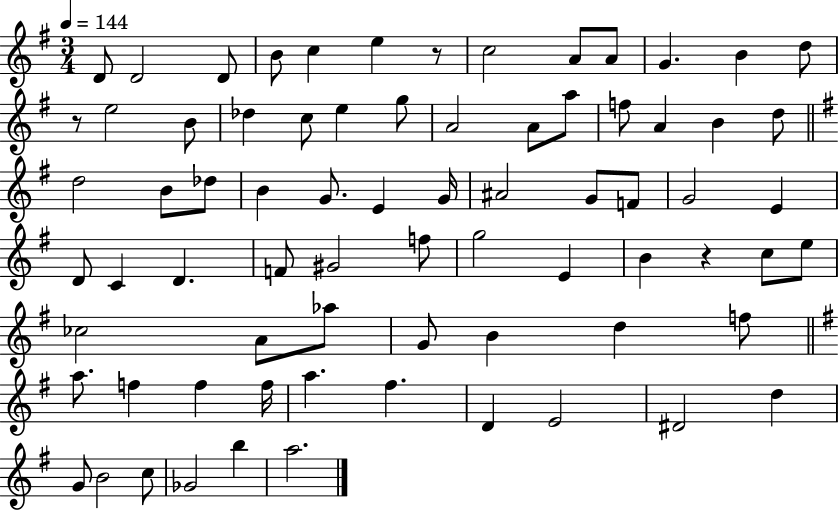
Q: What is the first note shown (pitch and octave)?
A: D4